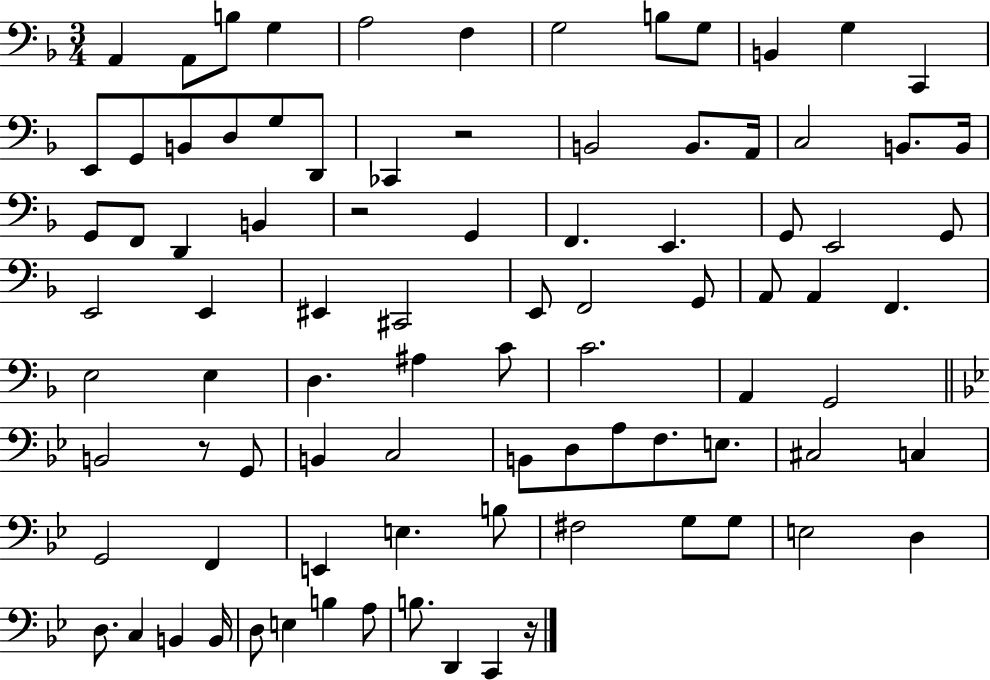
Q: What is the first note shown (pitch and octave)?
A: A2